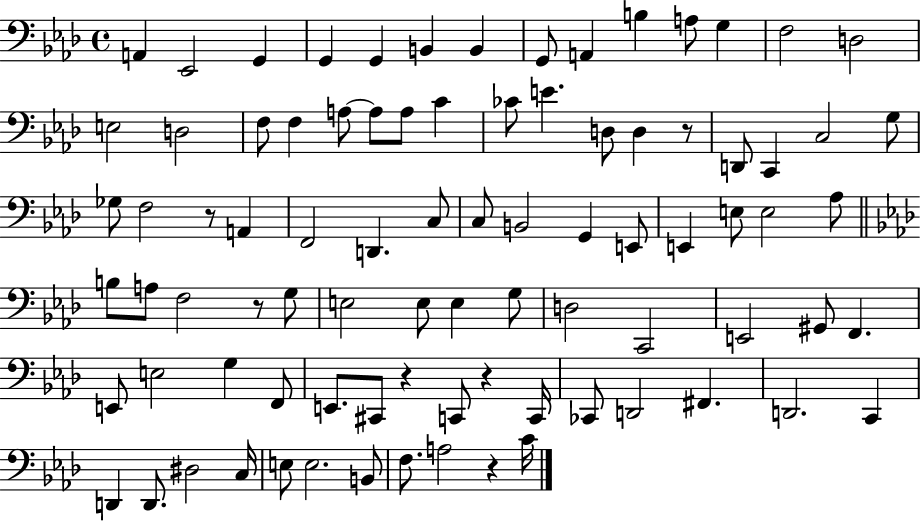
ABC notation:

X:1
T:
M:C
L:1/8
K:Ab clef=bass
=A,,2 E,,4 G,,2 | G,,2 G,,2 =B,,2 =B,,2 | G,, =A,,2 =B,2 =A, G,2 | F,4 =D,4 |
=E,4 =D,4 | F, F,2 =A,- =A, =A, C2 | _C =E3 =D, =D,2 z | =D,, C,,2 C,4 G, |
_G, F,4 z =A,,2 | F,,4 =D,,3 C, | C, =B,,4 G,,2 =E,, | =E,,2 =E, =E,4 A, ||
K:Ab clef=bass
=B, =A, F,4 z G, | =E,4 =E, =E,2 G, | =D,4 C,,4 | =E,,4 ^G,, F,,3 |
=E,, =E,4 G,2 F,, | =E,,3/2 ^C,, z2 =C,, z2 =C,,/2 | _C,, =D,,4 ^F,,3 | =D,,6 C,,2 |
=D,,2 =D,,3/2 ^D,4 C,/2 | =E, =E,6 =B,, | F,3/2 =A,4 z2 C/2 |]